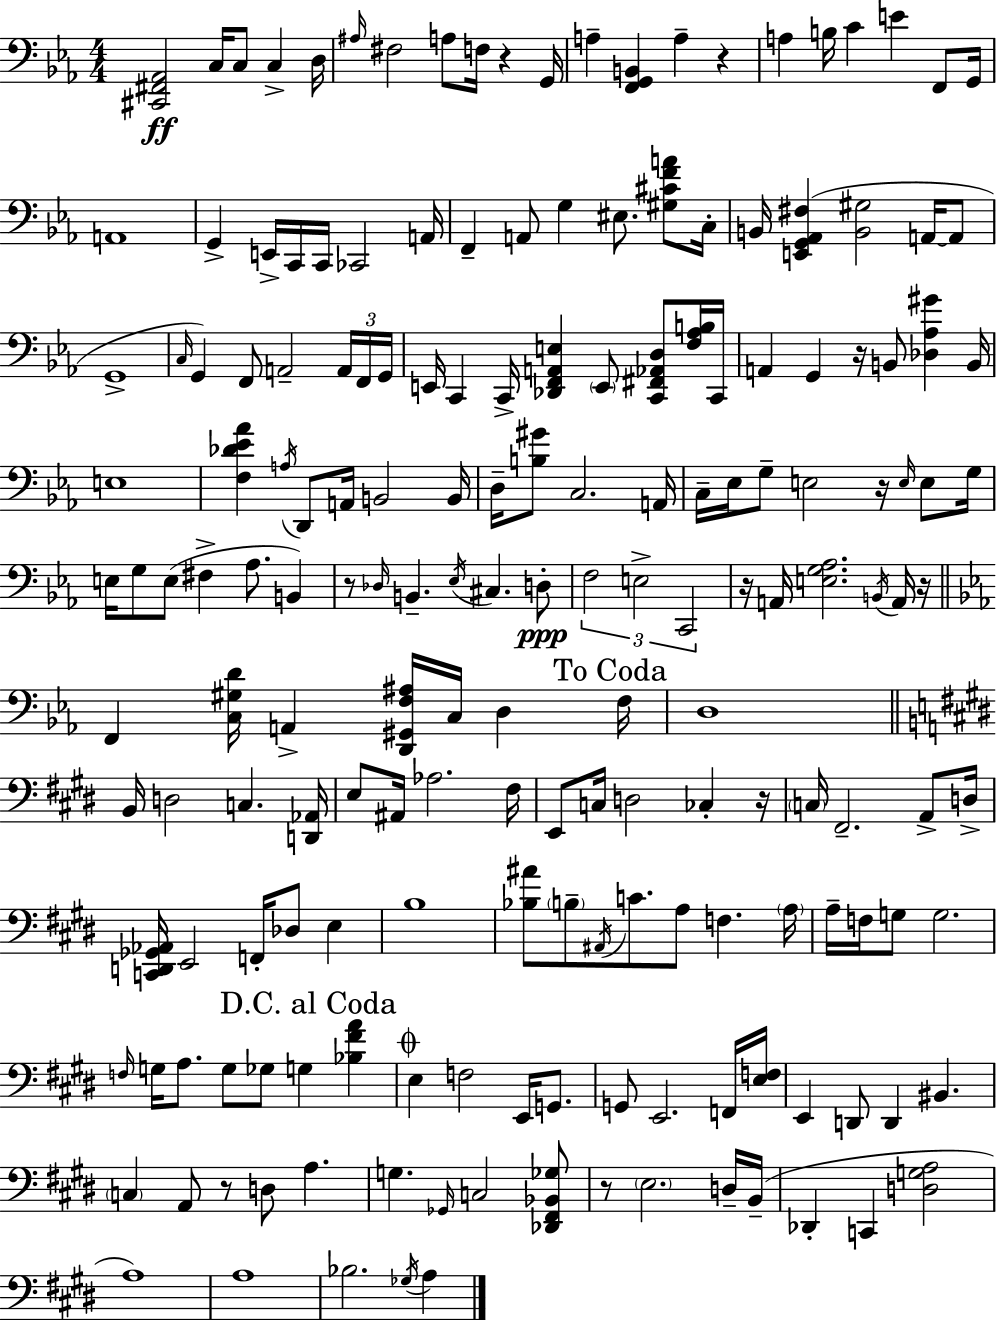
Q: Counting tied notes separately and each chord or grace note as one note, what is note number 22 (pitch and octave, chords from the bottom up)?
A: E2